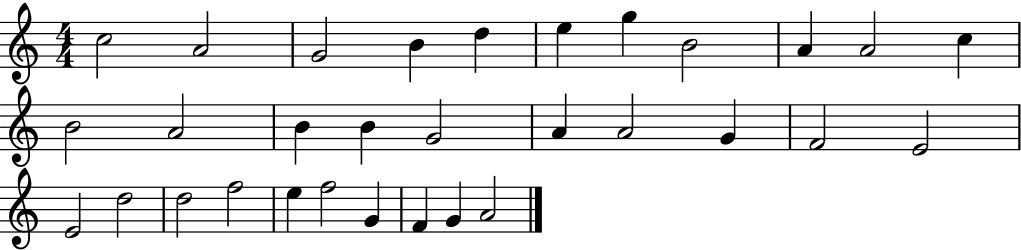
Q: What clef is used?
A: treble